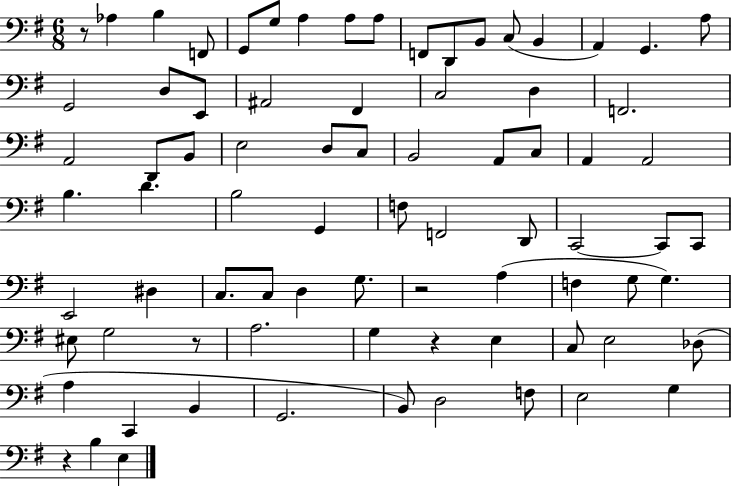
{
  \clef bass
  \numericTimeSignature
  \time 6/8
  \key g \major
  r8 aes4 b4 f,8 | g,8 g8 a4 a8 a8 | f,8 d,8 b,8 c8( b,4 | a,4) g,4. a8 | \break g,2 d8 e,8 | ais,2 fis,4 | c2 d4 | f,2. | \break a,2 d,8 b,8 | e2 d8 c8 | b,2 a,8 c8 | a,4 a,2 | \break b4. d'4. | b2 g,4 | f8 f,2 d,8 | c,2~ c,8 c,8 | \break e,2 dis4 | c8. c8 d4 g8. | r2 a4( | f4 g8 g4.) | \break eis8 g2 r8 | a2. | g4 r4 e4 | c8 e2 des8( | \break a4 c,4 b,4 | g,2. | b,8) d2 f8 | e2 g4 | \break r4 b4 e4 | \bar "|."
}